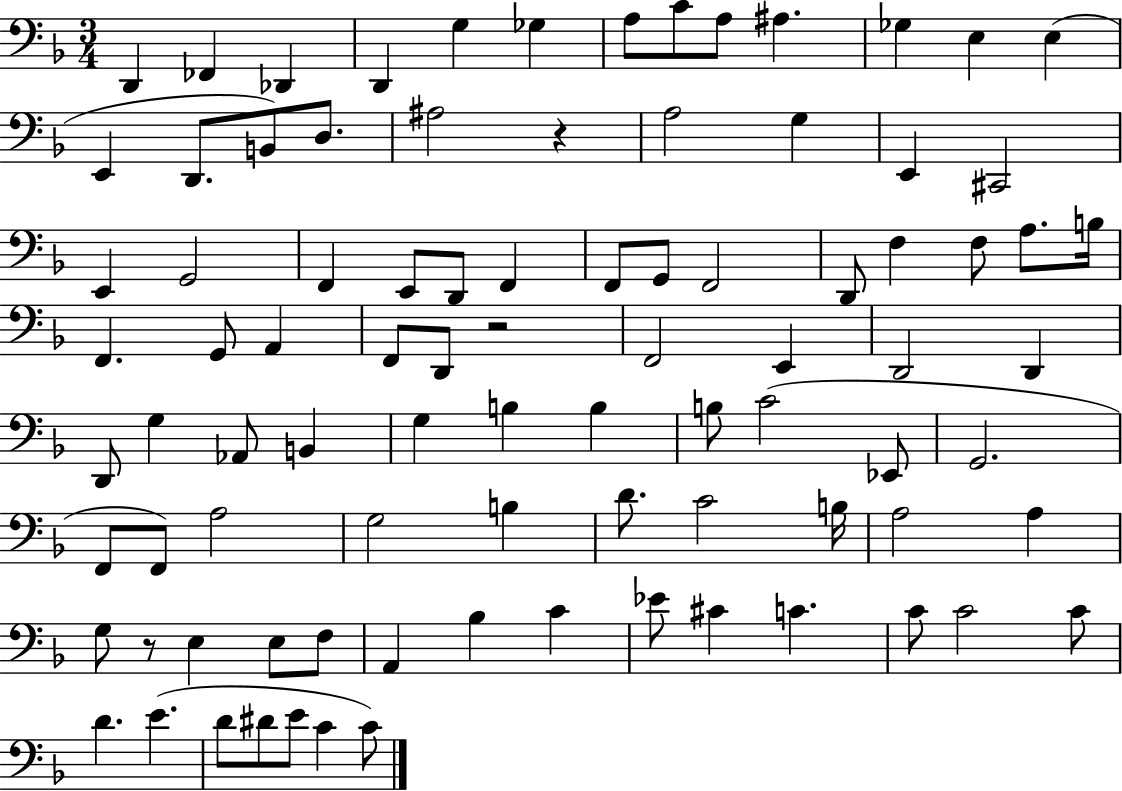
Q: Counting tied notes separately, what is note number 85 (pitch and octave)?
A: C4